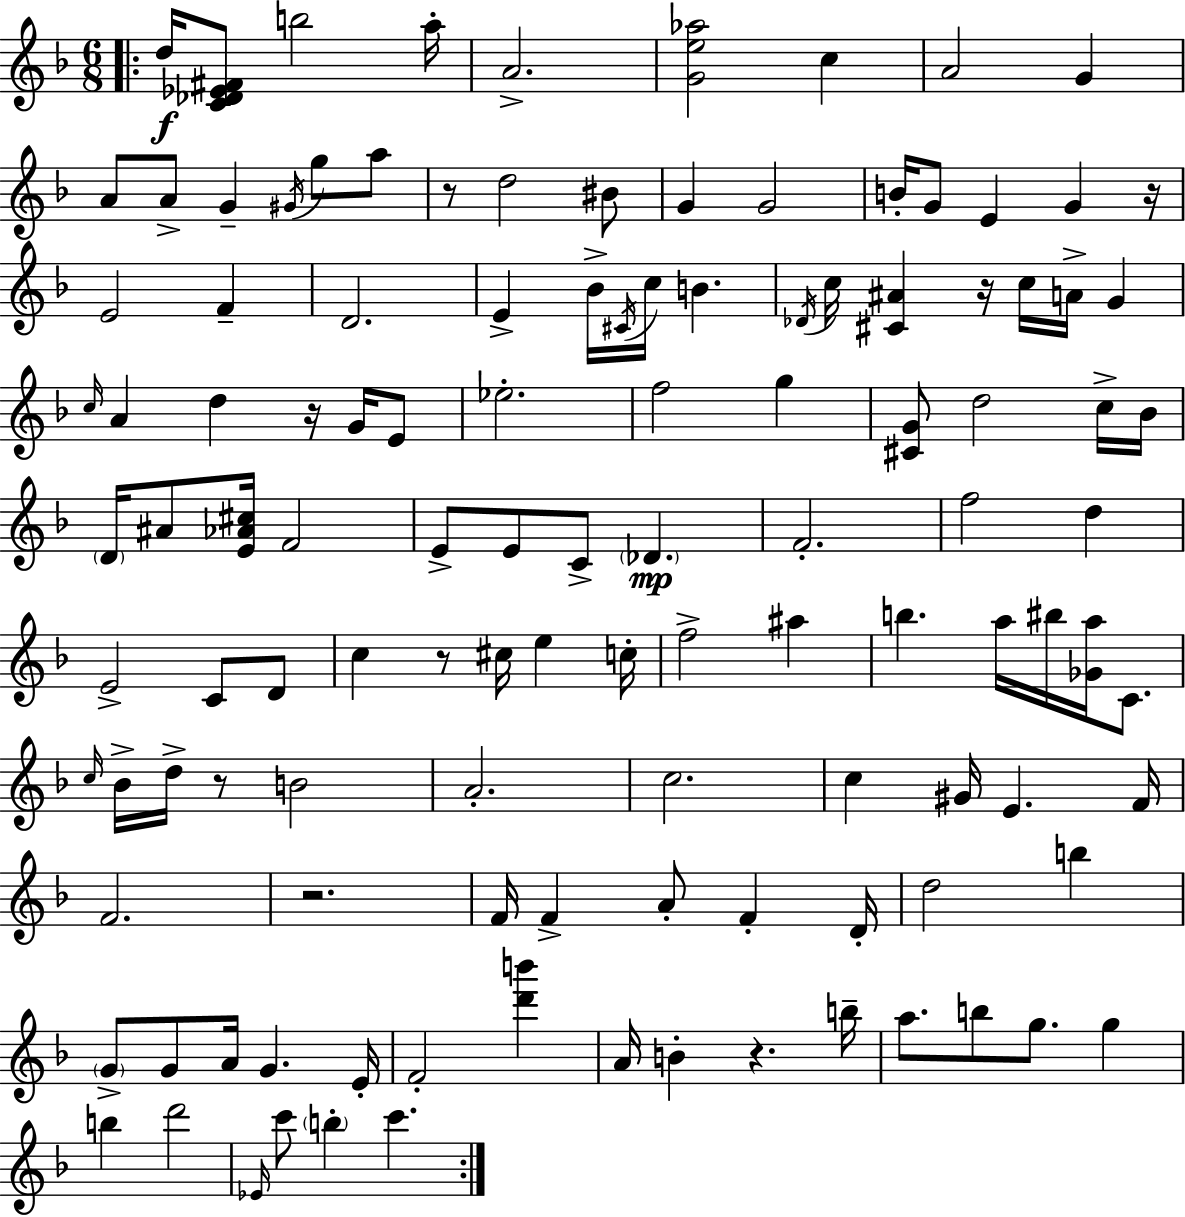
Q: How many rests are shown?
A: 8